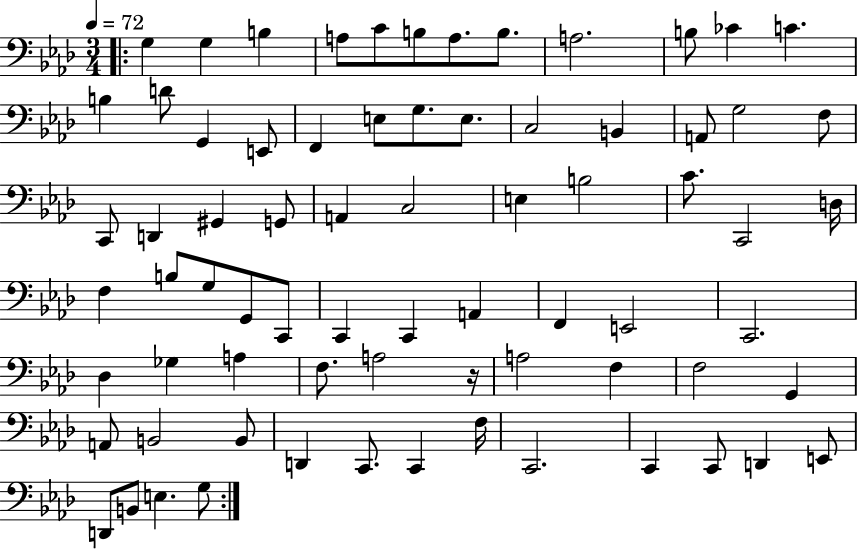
X:1
T:
M:3/4
L:1/8
Q:1/4=72
K:Ab clef=bass
|: G,2 G,2 =B,2 | =A, C =B, =A,3/2 =B,3/2 | =A,6 | =B, _C2 =C3 |
=B,2 =D G,,2 =E,, | F,,2 =E, G,3/2 =E,3/2 | C,4 =B,,2 | =A,, G,4 F, |
C,, =D,,2 ^G,,2 =G,, | =A,,2 C,4 | =E,2 =B,4 | C3/2 C,,4 =D,/2 |
F,2 =B, G, G,, C,, | C,,2 C,,2 =A,,2 | F,,2 =E,,4 | C,,6 |
D,2 _G,2 =A,2 | F,3/2 =A,4 z/2 | =A,4 F,2 | F,4 G,,2 |
=A,, =B,,4 =B,, | =D,,2 C,,3/2 C,,2 F,/2 | C,,6 | C,,2 C,, =D,,2 =E,, |
=D,, =B,, =E,3 G, :|